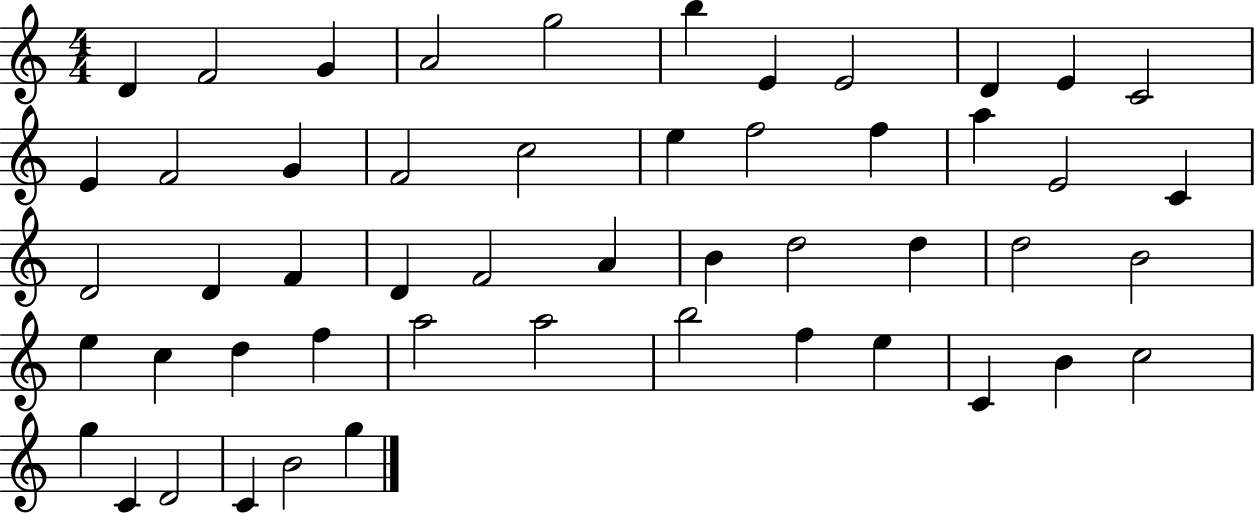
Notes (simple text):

D4/q F4/h G4/q A4/h G5/h B5/q E4/q E4/h D4/q E4/q C4/h E4/q F4/h G4/q F4/h C5/h E5/q F5/h F5/q A5/q E4/h C4/q D4/h D4/q F4/q D4/q F4/h A4/q B4/q D5/h D5/q D5/h B4/h E5/q C5/q D5/q F5/q A5/h A5/h B5/h F5/q E5/q C4/q B4/q C5/h G5/q C4/q D4/h C4/q B4/h G5/q